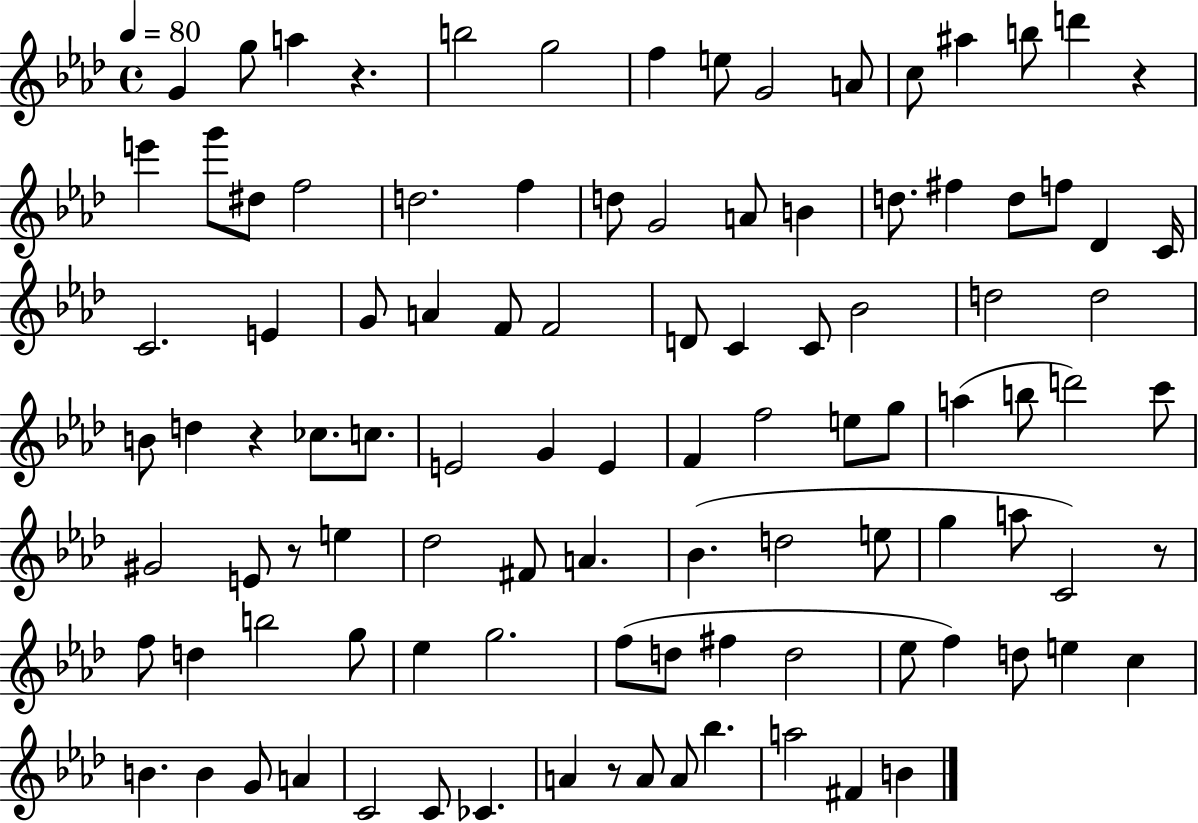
{
  \clef treble
  \time 4/4
  \defaultTimeSignature
  \key aes \major
  \tempo 4 = 80
  g'4 g''8 a''4 r4. | b''2 g''2 | f''4 e''8 g'2 a'8 | c''8 ais''4 b''8 d'''4 r4 | \break e'''4 g'''8 dis''8 f''2 | d''2. f''4 | d''8 g'2 a'8 b'4 | d''8. fis''4 d''8 f''8 des'4 c'16 | \break c'2. e'4 | g'8 a'4 f'8 f'2 | d'8 c'4 c'8 bes'2 | d''2 d''2 | \break b'8 d''4 r4 ces''8. c''8. | e'2 g'4 e'4 | f'4 f''2 e''8 g''8 | a''4( b''8 d'''2) c'''8 | \break gis'2 e'8 r8 e''4 | des''2 fis'8 a'4. | bes'4.( d''2 e''8 | g''4 a''8 c'2) r8 | \break f''8 d''4 b''2 g''8 | ees''4 g''2. | f''8( d''8 fis''4 d''2 | ees''8 f''4) d''8 e''4 c''4 | \break b'4. b'4 g'8 a'4 | c'2 c'8 ces'4. | a'4 r8 a'8 a'8 bes''4. | a''2 fis'4 b'4 | \break \bar "|."
}